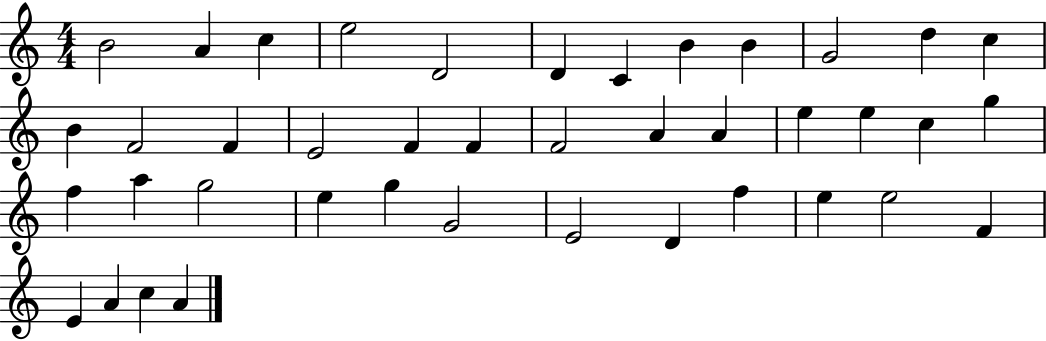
X:1
T:
M:4/4
L:1/8
K:C
B4 A2 c2 | e4 D4 | D2 C2 B2 B2 | G4 d2 c2 |
B2 F4 F2 | E4 F2 F2 | F4 A2 A2 | e2 e2 c2 g2 |
f2 a2 g4 | e2 g2 G4 | E4 D2 f2 | e2 e4 F2 |
E2 A2 c2 A2 |]